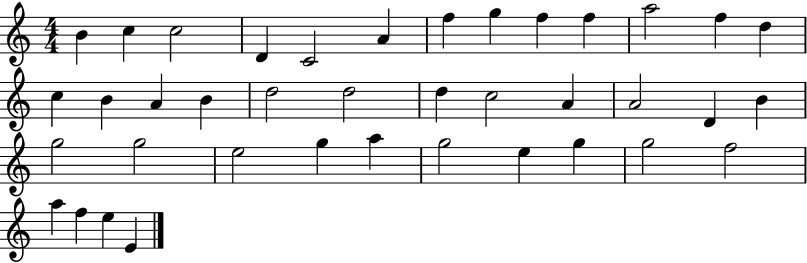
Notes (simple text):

B4/q C5/q C5/h D4/q C4/h A4/q F5/q G5/q F5/q F5/q A5/h F5/q D5/q C5/q B4/q A4/q B4/q D5/h D5/h D5/q C5/h A4/q A4/h D4/q B4/q G5/h G5/h E5/h G5/q A5/q G5/h E5/q G5/q G5/h F5/h A5/q F5/q E5/q E4/q